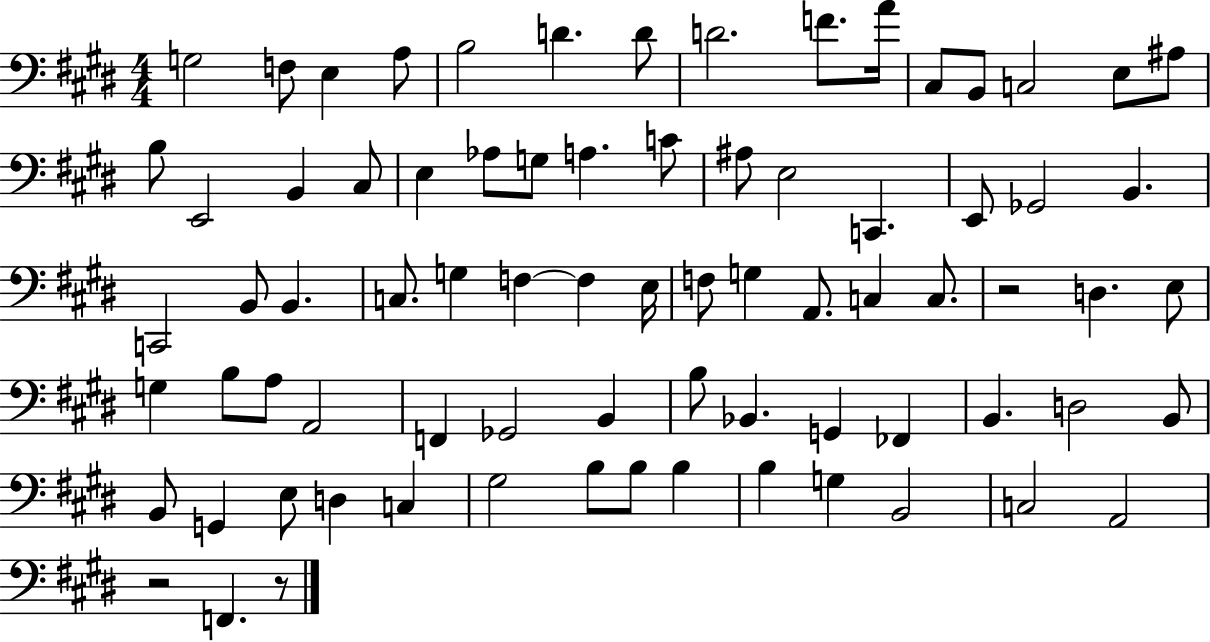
{
  \clef bass
  \numericTimeSignature
  \time 4/4
  \key e \major
  g2 f8 e4 a8 | b2 d'4. d'8 | d'2. f'8. a'16 | cis8 b,8 c2 e8 ais8 | \break b8 e,2 b,4 cis8 | e4 aes8 g8 a4. c'8 | ais8 e2 c,4. | e,8 ges,2 b,4. | \break c,2 b,8 b,4. | c8. g4 f4~ f4 e16 | f8 g4 a,8. c4 c8. | r2 d4. e8 | \break g4 b8 a8 a,2 | f,4 ges,2 b,4 | b8 bes,4. g,4 fes,4 | b,4. d2 b,8 | \break b,8 g,4 e8 d4 c4 | gis2 b8 b8 b4 | b4 g4 b,2 | c2 a,2 | \break r2 f,4. r8 | \bar "|."
}